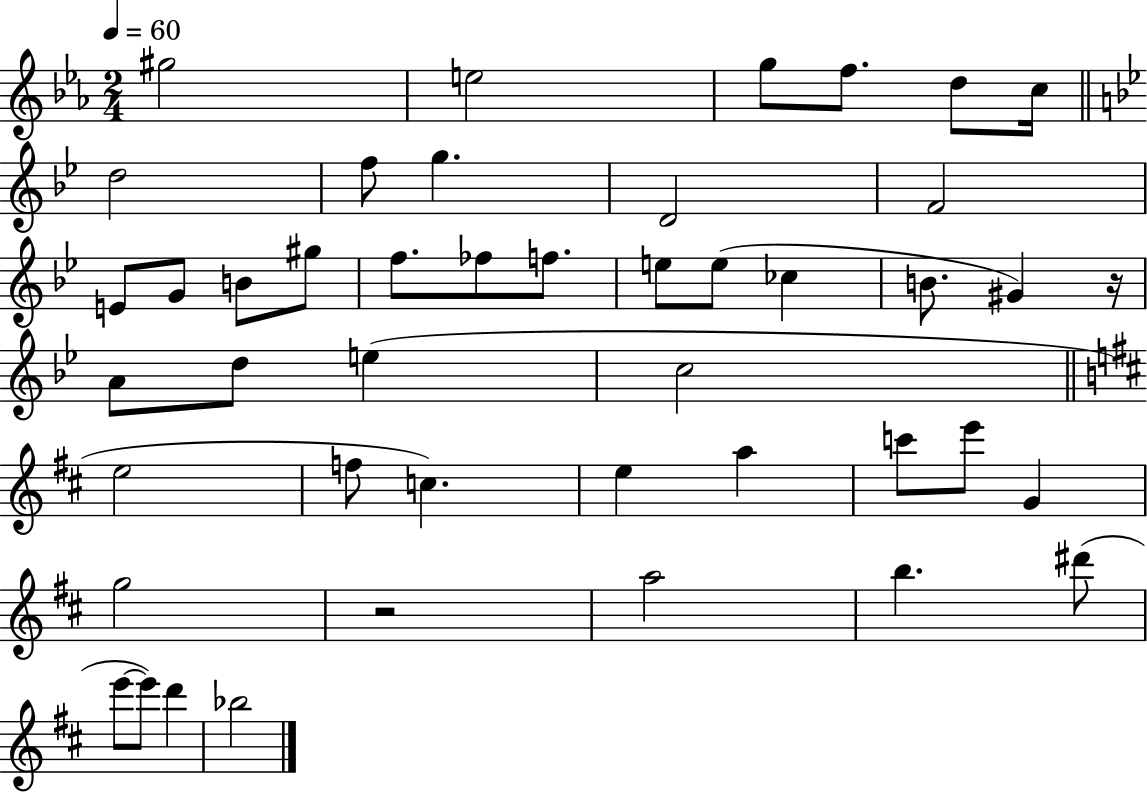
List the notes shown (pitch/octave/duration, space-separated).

G#5/h E5/h G5/e F5/e. D5/e C5/s D5/h F5/e G5/q. D4/h F4/h E4/e G4/e B4/e G#5/e F5/e. Fb5/e F5/e. E5/e E5/e Cb5/q B4/e. G#4/q R/s A4/e D5/e E5/q C5/h E5/h F5/e C5/q. E5/q A5/q C6/e E6/e G4/q G5/h R/h A5/h B5/q. D#6/e E6/e E6/e D6/q Bb5/h